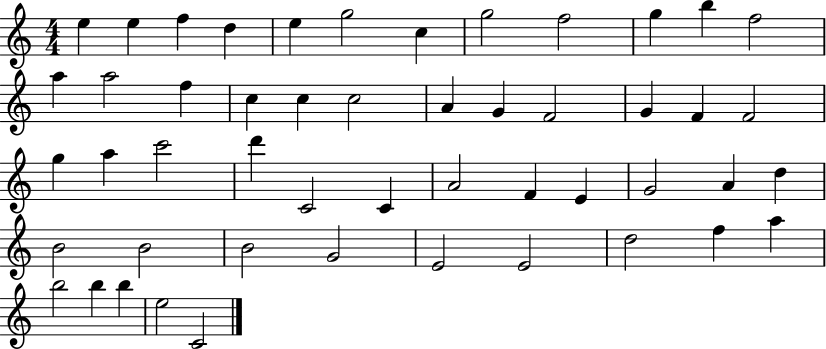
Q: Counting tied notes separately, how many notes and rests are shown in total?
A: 50